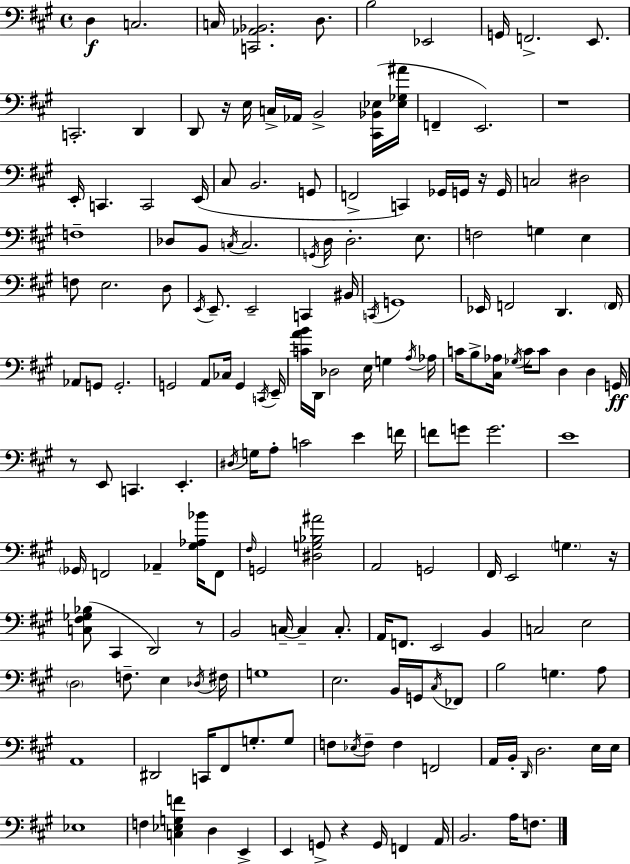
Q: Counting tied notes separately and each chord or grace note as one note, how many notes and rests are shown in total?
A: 176